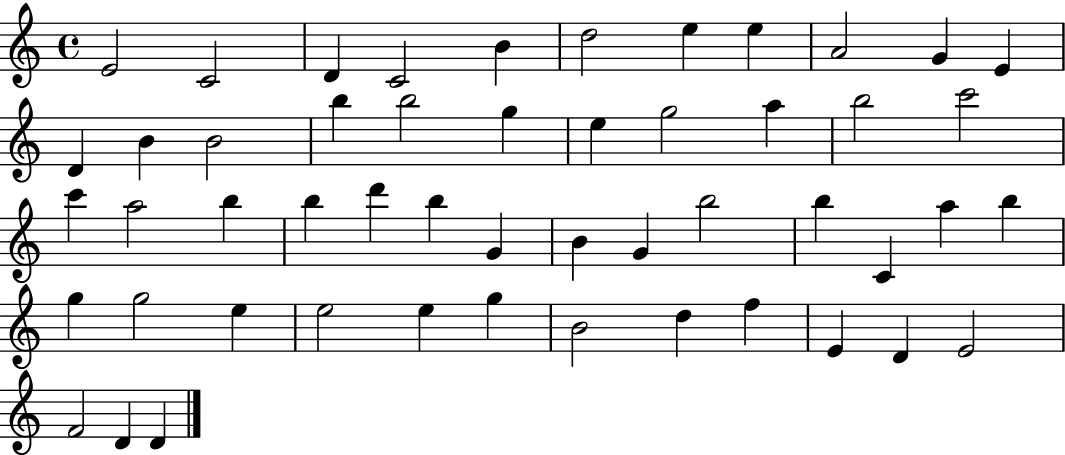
{
  \clef treble
  \time 4/4
  \defaultTimeSignature
  \key c \major
  e'2 c'2 | d'4 c'2 b'4 | d''2 e''4 e''4 | a'2 g'4 e'4 | \break d'4 b'4 b'2 | b''4 b''2 g''4 | e''4 g''2 a''4 | b''2 c'''2 | \break c'''4 a''2 b''4 | b''4 d'''4 b''4 g'4 | b'4 g'4 b''2 | b''4 c'4 a''4 b''4 | \break g''4 g''2 e''4 | e''2 e''4 g''4 | b'2 d''4 f''4 | e'4 d'4 e'2 | \break f'2 d'4 d'4 | \bar "|."
}